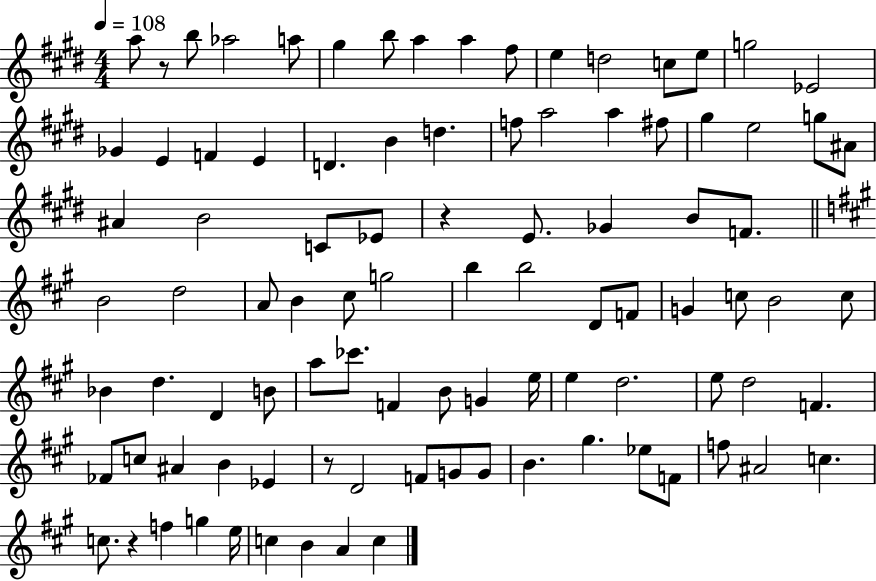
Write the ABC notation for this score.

X:1
T:
M:4/4
L:1/8
Q:1/4=108
K:E
a z b _a4 =a | g2 b a2 a2 f | e2 =d4 =c e | =g4 _E4 |
_G2 E2 =F2 E2 | =D3 B2 =d3 | =f a4 a2 ^f | g2 e4 =g ^A |
^A2 B4 =C _E | z2 E3/2 _G2 B =F3/2 ||
K:A
B4 d4 | A B2 c =g4 | b2 b4 D =F | =G2 =c B4 =c |
_B2 d3 D2 =B | a _c'3/2 =F2 B =G2 e/2 | e2 d6 | e d4 =F3 |
_F =c ^A2 B2 _E2 | z D4 =F =G =G | B3 g3 _e =F | =f ^A4 =c3 |
=c3/2 z2 =f2 =g2 e/2 | =c2 B2 A2 =c2 |]